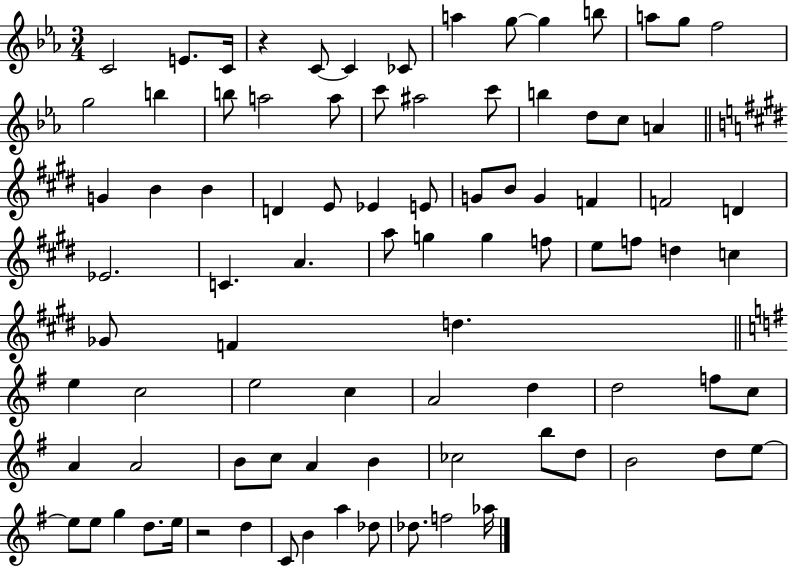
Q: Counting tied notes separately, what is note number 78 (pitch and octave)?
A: E5